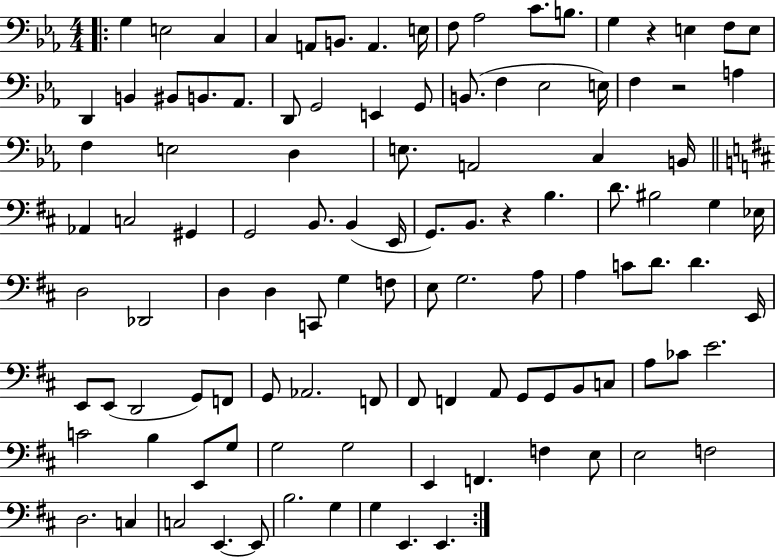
{
  \clef bass
  \numericTimeSignature
  \time 4/4
  \key ees \major
  \repeat volta 2 { \bar ".|:" g4 e2 c4 | c4 a,8 b,8. a,4. e16 | f8 aes2 c'8. b8. | g4 r4 e4 f8 e8 | \break d,4 b,4 bis,8 b,8. aes,8. | d,8 g,2 e,4 g,8 | b,8.( f4 ees2 e16) | f4 r2 a4 | \break f4 e2 d4 | e8. a,2 c4 b,16 | \bar "||" \break \key d \major aes,4 c2 gis,4 | g,2 b,8. b,4( e,16 | g,8.) b,8. r4 b4. | d'8. bis2 g4 ees16 | \break d2 des,2 | d4 d4 c,8 g4 f8 | e8 g2. a8 | a4 c'8 d'8. d'4. e,16 | \break e,8 e,8( d,2 g,8) f,8 | g,8 aes,2. f,8 | fis,8 f,4 a,8 g,8 g,8 b,8 c8 | a8 ces'8 e'2. | \break c'2 b4 e,8 g8 | g2 g2 | e,4 f,4. f4 e8 | e2 f2 | \break d2. c4 | c2 e,4.~ e,8 | b2. g4 | g4 e,4. e,4. | \break }
}